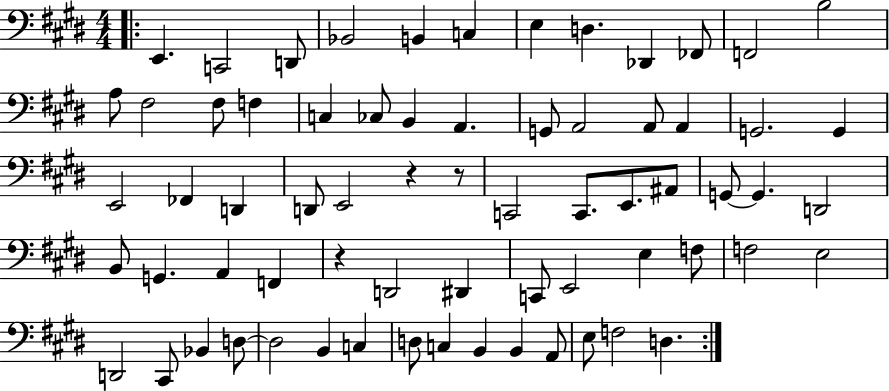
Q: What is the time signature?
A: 4/4